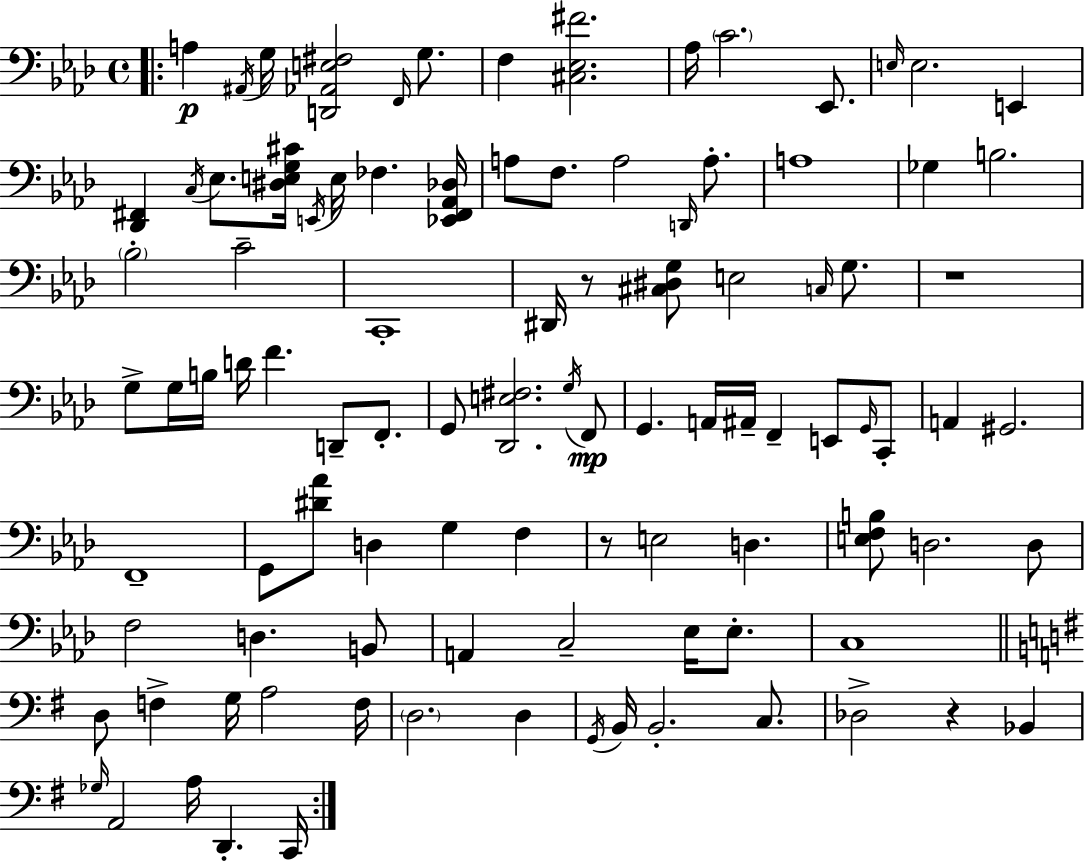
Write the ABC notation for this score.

X:1
T:
M:C
L:1/8
K:Ab clef=bass
|: !p!=A,2 {/^A,,/2} G,/2 [=D,,_A,,=E,^F,]4 {=F,,/2} G,3/2 | F,2 [^C,E,^F]6 | A,/2 C6 E,,3/2 | {=E,/2} =E,6 =E,,2 |
[D,,^F,,]2 {/C,/2} E,3/2 [^D,=E,G,^C]/2 {/=E,,/2} =E,/2 _F,3 [_E,,^F,,A,,_D,]/2 | =A, F,3/2 =A,4 {=D,,/2} .=A,3/2 | =A,8 | _G,2 =B,6 |
.B,4 !tenuto!C4 | .C,,8 | ^D,,/2 z [^C,^D,G,] =E,4 {=C,/2} G,3/2 | z8 |
!accent!G, G,/2 =B,/2 =D/2 F3 !tenuto!=D,, .F,,3/2 | G,, [D,,=E,^F,]6 {/G,/2} !mp!=F,, | G,,3 =A,,/2 !tenuto!^A,,/2 !tenuto!F,,2 =E,, {G,,/2} .C,, | =A,,2 ^G,,6 |
!tenuto!F,,8 | G,, [^DA] =D,2 G,2 F,2 | z =E,4 =D,3 | [=E,F,=B,] =D,6 =D, |
F,4 =D,3 =B,, | =A,,2 !tenuto!C,4 E,/2 .E,3/2 | C,8 ||
K:Em clef=bass
D, !accent!=F,2 G,/2 A,4 =F,/2 | D,6 D,2 | {/G,,/2} B,,/2 .B,,6 C,3/2 | !accent!_D,4 z2 _B,,2 |
{_G,/2} A,,4 A,/2 .D,,3 C,,/2 :|